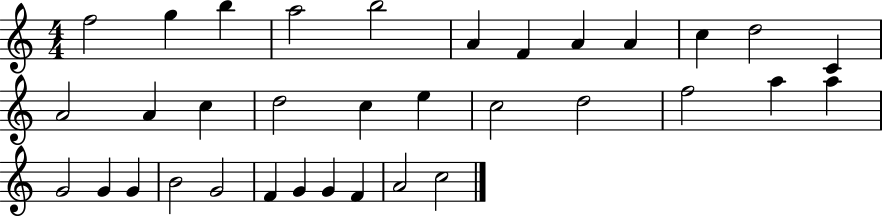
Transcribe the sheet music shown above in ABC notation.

X:1
T:
M:4/4
L:1/8
K:C
f4 g2 b2 | a4 b4 | A2 F2 A2 A2 | c2 d4 C2 |
A4 A2 c2 | d4 c2 e2 | c4 d4 | f4 a2 a2 |
G4 G2 G2 | B4 G4 | F2 G2 G2 F2 | A4 c4 |]